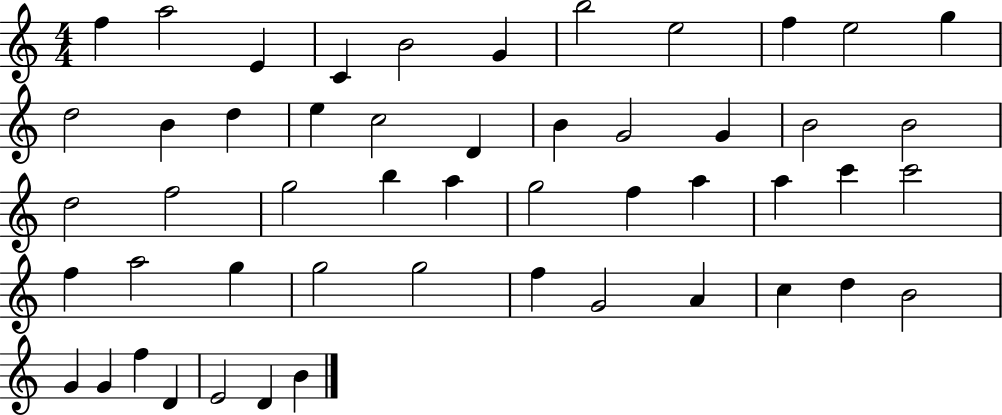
F5/q A5/h E4/q C4/q B4/h G4/q B5/h E5/h F5/q E5/h G5/q D5/h B4/q D5/q E5/q C5/h D4/q B4/q G4/h G4/q B4/h B4/h D5/h F5/h G5/h B5/q A5/q G5/h F5/q A5/q A5/q C6/q C6/h F5/q A5/h G5/q G5/h G5/h F5/q G4/h A4/q C5/q D5/q B4/h G4/q G4/q F5/q D4/q E4/h D4/q B4/q